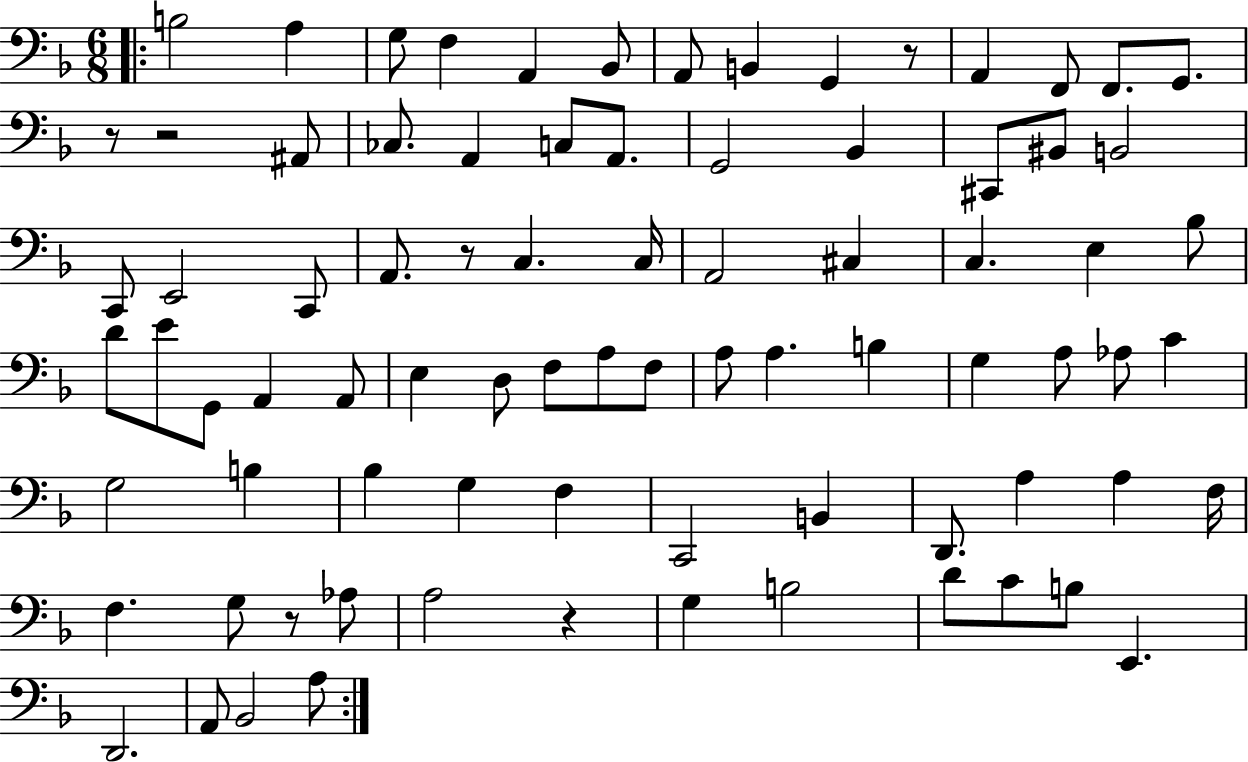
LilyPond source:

{
  \clef bass
  \numericTimeSignature
  \time 6/8
  \key f \major
  \repeat volta 2 { \bar ".|:" b2 a4 | g8 f4 a,4 bes,8 | a,8 b,4 g,4 r8 | a,4 f,8 f,8. g,8. | \break r8 r2 ais,8 | ces8. a,4 c8 a,8. | g,2 bes,4 | cis,8 bis,8 b,2 | \break c,8 e,2 c,8 | a,8. r8 c4. c16 | a,2 cis4 | c4. e4 bes8 | \break d'8 e'8 g,8 a,4 a,8 | e4 d8 f8 a8 f8 | a8 a4. b4 | g4 a8 aes8 c'4 | \break g2 b4 | bes4 g4 f4 | c,2 b,4 | d,8. a4 a4 f16 | \break f4. g8 r8 aes8 | a2 r4 | g4 b2 | d'8 c'8 b8 e,4. | \break d,2. | a,8 bes,2 a8 | }
}